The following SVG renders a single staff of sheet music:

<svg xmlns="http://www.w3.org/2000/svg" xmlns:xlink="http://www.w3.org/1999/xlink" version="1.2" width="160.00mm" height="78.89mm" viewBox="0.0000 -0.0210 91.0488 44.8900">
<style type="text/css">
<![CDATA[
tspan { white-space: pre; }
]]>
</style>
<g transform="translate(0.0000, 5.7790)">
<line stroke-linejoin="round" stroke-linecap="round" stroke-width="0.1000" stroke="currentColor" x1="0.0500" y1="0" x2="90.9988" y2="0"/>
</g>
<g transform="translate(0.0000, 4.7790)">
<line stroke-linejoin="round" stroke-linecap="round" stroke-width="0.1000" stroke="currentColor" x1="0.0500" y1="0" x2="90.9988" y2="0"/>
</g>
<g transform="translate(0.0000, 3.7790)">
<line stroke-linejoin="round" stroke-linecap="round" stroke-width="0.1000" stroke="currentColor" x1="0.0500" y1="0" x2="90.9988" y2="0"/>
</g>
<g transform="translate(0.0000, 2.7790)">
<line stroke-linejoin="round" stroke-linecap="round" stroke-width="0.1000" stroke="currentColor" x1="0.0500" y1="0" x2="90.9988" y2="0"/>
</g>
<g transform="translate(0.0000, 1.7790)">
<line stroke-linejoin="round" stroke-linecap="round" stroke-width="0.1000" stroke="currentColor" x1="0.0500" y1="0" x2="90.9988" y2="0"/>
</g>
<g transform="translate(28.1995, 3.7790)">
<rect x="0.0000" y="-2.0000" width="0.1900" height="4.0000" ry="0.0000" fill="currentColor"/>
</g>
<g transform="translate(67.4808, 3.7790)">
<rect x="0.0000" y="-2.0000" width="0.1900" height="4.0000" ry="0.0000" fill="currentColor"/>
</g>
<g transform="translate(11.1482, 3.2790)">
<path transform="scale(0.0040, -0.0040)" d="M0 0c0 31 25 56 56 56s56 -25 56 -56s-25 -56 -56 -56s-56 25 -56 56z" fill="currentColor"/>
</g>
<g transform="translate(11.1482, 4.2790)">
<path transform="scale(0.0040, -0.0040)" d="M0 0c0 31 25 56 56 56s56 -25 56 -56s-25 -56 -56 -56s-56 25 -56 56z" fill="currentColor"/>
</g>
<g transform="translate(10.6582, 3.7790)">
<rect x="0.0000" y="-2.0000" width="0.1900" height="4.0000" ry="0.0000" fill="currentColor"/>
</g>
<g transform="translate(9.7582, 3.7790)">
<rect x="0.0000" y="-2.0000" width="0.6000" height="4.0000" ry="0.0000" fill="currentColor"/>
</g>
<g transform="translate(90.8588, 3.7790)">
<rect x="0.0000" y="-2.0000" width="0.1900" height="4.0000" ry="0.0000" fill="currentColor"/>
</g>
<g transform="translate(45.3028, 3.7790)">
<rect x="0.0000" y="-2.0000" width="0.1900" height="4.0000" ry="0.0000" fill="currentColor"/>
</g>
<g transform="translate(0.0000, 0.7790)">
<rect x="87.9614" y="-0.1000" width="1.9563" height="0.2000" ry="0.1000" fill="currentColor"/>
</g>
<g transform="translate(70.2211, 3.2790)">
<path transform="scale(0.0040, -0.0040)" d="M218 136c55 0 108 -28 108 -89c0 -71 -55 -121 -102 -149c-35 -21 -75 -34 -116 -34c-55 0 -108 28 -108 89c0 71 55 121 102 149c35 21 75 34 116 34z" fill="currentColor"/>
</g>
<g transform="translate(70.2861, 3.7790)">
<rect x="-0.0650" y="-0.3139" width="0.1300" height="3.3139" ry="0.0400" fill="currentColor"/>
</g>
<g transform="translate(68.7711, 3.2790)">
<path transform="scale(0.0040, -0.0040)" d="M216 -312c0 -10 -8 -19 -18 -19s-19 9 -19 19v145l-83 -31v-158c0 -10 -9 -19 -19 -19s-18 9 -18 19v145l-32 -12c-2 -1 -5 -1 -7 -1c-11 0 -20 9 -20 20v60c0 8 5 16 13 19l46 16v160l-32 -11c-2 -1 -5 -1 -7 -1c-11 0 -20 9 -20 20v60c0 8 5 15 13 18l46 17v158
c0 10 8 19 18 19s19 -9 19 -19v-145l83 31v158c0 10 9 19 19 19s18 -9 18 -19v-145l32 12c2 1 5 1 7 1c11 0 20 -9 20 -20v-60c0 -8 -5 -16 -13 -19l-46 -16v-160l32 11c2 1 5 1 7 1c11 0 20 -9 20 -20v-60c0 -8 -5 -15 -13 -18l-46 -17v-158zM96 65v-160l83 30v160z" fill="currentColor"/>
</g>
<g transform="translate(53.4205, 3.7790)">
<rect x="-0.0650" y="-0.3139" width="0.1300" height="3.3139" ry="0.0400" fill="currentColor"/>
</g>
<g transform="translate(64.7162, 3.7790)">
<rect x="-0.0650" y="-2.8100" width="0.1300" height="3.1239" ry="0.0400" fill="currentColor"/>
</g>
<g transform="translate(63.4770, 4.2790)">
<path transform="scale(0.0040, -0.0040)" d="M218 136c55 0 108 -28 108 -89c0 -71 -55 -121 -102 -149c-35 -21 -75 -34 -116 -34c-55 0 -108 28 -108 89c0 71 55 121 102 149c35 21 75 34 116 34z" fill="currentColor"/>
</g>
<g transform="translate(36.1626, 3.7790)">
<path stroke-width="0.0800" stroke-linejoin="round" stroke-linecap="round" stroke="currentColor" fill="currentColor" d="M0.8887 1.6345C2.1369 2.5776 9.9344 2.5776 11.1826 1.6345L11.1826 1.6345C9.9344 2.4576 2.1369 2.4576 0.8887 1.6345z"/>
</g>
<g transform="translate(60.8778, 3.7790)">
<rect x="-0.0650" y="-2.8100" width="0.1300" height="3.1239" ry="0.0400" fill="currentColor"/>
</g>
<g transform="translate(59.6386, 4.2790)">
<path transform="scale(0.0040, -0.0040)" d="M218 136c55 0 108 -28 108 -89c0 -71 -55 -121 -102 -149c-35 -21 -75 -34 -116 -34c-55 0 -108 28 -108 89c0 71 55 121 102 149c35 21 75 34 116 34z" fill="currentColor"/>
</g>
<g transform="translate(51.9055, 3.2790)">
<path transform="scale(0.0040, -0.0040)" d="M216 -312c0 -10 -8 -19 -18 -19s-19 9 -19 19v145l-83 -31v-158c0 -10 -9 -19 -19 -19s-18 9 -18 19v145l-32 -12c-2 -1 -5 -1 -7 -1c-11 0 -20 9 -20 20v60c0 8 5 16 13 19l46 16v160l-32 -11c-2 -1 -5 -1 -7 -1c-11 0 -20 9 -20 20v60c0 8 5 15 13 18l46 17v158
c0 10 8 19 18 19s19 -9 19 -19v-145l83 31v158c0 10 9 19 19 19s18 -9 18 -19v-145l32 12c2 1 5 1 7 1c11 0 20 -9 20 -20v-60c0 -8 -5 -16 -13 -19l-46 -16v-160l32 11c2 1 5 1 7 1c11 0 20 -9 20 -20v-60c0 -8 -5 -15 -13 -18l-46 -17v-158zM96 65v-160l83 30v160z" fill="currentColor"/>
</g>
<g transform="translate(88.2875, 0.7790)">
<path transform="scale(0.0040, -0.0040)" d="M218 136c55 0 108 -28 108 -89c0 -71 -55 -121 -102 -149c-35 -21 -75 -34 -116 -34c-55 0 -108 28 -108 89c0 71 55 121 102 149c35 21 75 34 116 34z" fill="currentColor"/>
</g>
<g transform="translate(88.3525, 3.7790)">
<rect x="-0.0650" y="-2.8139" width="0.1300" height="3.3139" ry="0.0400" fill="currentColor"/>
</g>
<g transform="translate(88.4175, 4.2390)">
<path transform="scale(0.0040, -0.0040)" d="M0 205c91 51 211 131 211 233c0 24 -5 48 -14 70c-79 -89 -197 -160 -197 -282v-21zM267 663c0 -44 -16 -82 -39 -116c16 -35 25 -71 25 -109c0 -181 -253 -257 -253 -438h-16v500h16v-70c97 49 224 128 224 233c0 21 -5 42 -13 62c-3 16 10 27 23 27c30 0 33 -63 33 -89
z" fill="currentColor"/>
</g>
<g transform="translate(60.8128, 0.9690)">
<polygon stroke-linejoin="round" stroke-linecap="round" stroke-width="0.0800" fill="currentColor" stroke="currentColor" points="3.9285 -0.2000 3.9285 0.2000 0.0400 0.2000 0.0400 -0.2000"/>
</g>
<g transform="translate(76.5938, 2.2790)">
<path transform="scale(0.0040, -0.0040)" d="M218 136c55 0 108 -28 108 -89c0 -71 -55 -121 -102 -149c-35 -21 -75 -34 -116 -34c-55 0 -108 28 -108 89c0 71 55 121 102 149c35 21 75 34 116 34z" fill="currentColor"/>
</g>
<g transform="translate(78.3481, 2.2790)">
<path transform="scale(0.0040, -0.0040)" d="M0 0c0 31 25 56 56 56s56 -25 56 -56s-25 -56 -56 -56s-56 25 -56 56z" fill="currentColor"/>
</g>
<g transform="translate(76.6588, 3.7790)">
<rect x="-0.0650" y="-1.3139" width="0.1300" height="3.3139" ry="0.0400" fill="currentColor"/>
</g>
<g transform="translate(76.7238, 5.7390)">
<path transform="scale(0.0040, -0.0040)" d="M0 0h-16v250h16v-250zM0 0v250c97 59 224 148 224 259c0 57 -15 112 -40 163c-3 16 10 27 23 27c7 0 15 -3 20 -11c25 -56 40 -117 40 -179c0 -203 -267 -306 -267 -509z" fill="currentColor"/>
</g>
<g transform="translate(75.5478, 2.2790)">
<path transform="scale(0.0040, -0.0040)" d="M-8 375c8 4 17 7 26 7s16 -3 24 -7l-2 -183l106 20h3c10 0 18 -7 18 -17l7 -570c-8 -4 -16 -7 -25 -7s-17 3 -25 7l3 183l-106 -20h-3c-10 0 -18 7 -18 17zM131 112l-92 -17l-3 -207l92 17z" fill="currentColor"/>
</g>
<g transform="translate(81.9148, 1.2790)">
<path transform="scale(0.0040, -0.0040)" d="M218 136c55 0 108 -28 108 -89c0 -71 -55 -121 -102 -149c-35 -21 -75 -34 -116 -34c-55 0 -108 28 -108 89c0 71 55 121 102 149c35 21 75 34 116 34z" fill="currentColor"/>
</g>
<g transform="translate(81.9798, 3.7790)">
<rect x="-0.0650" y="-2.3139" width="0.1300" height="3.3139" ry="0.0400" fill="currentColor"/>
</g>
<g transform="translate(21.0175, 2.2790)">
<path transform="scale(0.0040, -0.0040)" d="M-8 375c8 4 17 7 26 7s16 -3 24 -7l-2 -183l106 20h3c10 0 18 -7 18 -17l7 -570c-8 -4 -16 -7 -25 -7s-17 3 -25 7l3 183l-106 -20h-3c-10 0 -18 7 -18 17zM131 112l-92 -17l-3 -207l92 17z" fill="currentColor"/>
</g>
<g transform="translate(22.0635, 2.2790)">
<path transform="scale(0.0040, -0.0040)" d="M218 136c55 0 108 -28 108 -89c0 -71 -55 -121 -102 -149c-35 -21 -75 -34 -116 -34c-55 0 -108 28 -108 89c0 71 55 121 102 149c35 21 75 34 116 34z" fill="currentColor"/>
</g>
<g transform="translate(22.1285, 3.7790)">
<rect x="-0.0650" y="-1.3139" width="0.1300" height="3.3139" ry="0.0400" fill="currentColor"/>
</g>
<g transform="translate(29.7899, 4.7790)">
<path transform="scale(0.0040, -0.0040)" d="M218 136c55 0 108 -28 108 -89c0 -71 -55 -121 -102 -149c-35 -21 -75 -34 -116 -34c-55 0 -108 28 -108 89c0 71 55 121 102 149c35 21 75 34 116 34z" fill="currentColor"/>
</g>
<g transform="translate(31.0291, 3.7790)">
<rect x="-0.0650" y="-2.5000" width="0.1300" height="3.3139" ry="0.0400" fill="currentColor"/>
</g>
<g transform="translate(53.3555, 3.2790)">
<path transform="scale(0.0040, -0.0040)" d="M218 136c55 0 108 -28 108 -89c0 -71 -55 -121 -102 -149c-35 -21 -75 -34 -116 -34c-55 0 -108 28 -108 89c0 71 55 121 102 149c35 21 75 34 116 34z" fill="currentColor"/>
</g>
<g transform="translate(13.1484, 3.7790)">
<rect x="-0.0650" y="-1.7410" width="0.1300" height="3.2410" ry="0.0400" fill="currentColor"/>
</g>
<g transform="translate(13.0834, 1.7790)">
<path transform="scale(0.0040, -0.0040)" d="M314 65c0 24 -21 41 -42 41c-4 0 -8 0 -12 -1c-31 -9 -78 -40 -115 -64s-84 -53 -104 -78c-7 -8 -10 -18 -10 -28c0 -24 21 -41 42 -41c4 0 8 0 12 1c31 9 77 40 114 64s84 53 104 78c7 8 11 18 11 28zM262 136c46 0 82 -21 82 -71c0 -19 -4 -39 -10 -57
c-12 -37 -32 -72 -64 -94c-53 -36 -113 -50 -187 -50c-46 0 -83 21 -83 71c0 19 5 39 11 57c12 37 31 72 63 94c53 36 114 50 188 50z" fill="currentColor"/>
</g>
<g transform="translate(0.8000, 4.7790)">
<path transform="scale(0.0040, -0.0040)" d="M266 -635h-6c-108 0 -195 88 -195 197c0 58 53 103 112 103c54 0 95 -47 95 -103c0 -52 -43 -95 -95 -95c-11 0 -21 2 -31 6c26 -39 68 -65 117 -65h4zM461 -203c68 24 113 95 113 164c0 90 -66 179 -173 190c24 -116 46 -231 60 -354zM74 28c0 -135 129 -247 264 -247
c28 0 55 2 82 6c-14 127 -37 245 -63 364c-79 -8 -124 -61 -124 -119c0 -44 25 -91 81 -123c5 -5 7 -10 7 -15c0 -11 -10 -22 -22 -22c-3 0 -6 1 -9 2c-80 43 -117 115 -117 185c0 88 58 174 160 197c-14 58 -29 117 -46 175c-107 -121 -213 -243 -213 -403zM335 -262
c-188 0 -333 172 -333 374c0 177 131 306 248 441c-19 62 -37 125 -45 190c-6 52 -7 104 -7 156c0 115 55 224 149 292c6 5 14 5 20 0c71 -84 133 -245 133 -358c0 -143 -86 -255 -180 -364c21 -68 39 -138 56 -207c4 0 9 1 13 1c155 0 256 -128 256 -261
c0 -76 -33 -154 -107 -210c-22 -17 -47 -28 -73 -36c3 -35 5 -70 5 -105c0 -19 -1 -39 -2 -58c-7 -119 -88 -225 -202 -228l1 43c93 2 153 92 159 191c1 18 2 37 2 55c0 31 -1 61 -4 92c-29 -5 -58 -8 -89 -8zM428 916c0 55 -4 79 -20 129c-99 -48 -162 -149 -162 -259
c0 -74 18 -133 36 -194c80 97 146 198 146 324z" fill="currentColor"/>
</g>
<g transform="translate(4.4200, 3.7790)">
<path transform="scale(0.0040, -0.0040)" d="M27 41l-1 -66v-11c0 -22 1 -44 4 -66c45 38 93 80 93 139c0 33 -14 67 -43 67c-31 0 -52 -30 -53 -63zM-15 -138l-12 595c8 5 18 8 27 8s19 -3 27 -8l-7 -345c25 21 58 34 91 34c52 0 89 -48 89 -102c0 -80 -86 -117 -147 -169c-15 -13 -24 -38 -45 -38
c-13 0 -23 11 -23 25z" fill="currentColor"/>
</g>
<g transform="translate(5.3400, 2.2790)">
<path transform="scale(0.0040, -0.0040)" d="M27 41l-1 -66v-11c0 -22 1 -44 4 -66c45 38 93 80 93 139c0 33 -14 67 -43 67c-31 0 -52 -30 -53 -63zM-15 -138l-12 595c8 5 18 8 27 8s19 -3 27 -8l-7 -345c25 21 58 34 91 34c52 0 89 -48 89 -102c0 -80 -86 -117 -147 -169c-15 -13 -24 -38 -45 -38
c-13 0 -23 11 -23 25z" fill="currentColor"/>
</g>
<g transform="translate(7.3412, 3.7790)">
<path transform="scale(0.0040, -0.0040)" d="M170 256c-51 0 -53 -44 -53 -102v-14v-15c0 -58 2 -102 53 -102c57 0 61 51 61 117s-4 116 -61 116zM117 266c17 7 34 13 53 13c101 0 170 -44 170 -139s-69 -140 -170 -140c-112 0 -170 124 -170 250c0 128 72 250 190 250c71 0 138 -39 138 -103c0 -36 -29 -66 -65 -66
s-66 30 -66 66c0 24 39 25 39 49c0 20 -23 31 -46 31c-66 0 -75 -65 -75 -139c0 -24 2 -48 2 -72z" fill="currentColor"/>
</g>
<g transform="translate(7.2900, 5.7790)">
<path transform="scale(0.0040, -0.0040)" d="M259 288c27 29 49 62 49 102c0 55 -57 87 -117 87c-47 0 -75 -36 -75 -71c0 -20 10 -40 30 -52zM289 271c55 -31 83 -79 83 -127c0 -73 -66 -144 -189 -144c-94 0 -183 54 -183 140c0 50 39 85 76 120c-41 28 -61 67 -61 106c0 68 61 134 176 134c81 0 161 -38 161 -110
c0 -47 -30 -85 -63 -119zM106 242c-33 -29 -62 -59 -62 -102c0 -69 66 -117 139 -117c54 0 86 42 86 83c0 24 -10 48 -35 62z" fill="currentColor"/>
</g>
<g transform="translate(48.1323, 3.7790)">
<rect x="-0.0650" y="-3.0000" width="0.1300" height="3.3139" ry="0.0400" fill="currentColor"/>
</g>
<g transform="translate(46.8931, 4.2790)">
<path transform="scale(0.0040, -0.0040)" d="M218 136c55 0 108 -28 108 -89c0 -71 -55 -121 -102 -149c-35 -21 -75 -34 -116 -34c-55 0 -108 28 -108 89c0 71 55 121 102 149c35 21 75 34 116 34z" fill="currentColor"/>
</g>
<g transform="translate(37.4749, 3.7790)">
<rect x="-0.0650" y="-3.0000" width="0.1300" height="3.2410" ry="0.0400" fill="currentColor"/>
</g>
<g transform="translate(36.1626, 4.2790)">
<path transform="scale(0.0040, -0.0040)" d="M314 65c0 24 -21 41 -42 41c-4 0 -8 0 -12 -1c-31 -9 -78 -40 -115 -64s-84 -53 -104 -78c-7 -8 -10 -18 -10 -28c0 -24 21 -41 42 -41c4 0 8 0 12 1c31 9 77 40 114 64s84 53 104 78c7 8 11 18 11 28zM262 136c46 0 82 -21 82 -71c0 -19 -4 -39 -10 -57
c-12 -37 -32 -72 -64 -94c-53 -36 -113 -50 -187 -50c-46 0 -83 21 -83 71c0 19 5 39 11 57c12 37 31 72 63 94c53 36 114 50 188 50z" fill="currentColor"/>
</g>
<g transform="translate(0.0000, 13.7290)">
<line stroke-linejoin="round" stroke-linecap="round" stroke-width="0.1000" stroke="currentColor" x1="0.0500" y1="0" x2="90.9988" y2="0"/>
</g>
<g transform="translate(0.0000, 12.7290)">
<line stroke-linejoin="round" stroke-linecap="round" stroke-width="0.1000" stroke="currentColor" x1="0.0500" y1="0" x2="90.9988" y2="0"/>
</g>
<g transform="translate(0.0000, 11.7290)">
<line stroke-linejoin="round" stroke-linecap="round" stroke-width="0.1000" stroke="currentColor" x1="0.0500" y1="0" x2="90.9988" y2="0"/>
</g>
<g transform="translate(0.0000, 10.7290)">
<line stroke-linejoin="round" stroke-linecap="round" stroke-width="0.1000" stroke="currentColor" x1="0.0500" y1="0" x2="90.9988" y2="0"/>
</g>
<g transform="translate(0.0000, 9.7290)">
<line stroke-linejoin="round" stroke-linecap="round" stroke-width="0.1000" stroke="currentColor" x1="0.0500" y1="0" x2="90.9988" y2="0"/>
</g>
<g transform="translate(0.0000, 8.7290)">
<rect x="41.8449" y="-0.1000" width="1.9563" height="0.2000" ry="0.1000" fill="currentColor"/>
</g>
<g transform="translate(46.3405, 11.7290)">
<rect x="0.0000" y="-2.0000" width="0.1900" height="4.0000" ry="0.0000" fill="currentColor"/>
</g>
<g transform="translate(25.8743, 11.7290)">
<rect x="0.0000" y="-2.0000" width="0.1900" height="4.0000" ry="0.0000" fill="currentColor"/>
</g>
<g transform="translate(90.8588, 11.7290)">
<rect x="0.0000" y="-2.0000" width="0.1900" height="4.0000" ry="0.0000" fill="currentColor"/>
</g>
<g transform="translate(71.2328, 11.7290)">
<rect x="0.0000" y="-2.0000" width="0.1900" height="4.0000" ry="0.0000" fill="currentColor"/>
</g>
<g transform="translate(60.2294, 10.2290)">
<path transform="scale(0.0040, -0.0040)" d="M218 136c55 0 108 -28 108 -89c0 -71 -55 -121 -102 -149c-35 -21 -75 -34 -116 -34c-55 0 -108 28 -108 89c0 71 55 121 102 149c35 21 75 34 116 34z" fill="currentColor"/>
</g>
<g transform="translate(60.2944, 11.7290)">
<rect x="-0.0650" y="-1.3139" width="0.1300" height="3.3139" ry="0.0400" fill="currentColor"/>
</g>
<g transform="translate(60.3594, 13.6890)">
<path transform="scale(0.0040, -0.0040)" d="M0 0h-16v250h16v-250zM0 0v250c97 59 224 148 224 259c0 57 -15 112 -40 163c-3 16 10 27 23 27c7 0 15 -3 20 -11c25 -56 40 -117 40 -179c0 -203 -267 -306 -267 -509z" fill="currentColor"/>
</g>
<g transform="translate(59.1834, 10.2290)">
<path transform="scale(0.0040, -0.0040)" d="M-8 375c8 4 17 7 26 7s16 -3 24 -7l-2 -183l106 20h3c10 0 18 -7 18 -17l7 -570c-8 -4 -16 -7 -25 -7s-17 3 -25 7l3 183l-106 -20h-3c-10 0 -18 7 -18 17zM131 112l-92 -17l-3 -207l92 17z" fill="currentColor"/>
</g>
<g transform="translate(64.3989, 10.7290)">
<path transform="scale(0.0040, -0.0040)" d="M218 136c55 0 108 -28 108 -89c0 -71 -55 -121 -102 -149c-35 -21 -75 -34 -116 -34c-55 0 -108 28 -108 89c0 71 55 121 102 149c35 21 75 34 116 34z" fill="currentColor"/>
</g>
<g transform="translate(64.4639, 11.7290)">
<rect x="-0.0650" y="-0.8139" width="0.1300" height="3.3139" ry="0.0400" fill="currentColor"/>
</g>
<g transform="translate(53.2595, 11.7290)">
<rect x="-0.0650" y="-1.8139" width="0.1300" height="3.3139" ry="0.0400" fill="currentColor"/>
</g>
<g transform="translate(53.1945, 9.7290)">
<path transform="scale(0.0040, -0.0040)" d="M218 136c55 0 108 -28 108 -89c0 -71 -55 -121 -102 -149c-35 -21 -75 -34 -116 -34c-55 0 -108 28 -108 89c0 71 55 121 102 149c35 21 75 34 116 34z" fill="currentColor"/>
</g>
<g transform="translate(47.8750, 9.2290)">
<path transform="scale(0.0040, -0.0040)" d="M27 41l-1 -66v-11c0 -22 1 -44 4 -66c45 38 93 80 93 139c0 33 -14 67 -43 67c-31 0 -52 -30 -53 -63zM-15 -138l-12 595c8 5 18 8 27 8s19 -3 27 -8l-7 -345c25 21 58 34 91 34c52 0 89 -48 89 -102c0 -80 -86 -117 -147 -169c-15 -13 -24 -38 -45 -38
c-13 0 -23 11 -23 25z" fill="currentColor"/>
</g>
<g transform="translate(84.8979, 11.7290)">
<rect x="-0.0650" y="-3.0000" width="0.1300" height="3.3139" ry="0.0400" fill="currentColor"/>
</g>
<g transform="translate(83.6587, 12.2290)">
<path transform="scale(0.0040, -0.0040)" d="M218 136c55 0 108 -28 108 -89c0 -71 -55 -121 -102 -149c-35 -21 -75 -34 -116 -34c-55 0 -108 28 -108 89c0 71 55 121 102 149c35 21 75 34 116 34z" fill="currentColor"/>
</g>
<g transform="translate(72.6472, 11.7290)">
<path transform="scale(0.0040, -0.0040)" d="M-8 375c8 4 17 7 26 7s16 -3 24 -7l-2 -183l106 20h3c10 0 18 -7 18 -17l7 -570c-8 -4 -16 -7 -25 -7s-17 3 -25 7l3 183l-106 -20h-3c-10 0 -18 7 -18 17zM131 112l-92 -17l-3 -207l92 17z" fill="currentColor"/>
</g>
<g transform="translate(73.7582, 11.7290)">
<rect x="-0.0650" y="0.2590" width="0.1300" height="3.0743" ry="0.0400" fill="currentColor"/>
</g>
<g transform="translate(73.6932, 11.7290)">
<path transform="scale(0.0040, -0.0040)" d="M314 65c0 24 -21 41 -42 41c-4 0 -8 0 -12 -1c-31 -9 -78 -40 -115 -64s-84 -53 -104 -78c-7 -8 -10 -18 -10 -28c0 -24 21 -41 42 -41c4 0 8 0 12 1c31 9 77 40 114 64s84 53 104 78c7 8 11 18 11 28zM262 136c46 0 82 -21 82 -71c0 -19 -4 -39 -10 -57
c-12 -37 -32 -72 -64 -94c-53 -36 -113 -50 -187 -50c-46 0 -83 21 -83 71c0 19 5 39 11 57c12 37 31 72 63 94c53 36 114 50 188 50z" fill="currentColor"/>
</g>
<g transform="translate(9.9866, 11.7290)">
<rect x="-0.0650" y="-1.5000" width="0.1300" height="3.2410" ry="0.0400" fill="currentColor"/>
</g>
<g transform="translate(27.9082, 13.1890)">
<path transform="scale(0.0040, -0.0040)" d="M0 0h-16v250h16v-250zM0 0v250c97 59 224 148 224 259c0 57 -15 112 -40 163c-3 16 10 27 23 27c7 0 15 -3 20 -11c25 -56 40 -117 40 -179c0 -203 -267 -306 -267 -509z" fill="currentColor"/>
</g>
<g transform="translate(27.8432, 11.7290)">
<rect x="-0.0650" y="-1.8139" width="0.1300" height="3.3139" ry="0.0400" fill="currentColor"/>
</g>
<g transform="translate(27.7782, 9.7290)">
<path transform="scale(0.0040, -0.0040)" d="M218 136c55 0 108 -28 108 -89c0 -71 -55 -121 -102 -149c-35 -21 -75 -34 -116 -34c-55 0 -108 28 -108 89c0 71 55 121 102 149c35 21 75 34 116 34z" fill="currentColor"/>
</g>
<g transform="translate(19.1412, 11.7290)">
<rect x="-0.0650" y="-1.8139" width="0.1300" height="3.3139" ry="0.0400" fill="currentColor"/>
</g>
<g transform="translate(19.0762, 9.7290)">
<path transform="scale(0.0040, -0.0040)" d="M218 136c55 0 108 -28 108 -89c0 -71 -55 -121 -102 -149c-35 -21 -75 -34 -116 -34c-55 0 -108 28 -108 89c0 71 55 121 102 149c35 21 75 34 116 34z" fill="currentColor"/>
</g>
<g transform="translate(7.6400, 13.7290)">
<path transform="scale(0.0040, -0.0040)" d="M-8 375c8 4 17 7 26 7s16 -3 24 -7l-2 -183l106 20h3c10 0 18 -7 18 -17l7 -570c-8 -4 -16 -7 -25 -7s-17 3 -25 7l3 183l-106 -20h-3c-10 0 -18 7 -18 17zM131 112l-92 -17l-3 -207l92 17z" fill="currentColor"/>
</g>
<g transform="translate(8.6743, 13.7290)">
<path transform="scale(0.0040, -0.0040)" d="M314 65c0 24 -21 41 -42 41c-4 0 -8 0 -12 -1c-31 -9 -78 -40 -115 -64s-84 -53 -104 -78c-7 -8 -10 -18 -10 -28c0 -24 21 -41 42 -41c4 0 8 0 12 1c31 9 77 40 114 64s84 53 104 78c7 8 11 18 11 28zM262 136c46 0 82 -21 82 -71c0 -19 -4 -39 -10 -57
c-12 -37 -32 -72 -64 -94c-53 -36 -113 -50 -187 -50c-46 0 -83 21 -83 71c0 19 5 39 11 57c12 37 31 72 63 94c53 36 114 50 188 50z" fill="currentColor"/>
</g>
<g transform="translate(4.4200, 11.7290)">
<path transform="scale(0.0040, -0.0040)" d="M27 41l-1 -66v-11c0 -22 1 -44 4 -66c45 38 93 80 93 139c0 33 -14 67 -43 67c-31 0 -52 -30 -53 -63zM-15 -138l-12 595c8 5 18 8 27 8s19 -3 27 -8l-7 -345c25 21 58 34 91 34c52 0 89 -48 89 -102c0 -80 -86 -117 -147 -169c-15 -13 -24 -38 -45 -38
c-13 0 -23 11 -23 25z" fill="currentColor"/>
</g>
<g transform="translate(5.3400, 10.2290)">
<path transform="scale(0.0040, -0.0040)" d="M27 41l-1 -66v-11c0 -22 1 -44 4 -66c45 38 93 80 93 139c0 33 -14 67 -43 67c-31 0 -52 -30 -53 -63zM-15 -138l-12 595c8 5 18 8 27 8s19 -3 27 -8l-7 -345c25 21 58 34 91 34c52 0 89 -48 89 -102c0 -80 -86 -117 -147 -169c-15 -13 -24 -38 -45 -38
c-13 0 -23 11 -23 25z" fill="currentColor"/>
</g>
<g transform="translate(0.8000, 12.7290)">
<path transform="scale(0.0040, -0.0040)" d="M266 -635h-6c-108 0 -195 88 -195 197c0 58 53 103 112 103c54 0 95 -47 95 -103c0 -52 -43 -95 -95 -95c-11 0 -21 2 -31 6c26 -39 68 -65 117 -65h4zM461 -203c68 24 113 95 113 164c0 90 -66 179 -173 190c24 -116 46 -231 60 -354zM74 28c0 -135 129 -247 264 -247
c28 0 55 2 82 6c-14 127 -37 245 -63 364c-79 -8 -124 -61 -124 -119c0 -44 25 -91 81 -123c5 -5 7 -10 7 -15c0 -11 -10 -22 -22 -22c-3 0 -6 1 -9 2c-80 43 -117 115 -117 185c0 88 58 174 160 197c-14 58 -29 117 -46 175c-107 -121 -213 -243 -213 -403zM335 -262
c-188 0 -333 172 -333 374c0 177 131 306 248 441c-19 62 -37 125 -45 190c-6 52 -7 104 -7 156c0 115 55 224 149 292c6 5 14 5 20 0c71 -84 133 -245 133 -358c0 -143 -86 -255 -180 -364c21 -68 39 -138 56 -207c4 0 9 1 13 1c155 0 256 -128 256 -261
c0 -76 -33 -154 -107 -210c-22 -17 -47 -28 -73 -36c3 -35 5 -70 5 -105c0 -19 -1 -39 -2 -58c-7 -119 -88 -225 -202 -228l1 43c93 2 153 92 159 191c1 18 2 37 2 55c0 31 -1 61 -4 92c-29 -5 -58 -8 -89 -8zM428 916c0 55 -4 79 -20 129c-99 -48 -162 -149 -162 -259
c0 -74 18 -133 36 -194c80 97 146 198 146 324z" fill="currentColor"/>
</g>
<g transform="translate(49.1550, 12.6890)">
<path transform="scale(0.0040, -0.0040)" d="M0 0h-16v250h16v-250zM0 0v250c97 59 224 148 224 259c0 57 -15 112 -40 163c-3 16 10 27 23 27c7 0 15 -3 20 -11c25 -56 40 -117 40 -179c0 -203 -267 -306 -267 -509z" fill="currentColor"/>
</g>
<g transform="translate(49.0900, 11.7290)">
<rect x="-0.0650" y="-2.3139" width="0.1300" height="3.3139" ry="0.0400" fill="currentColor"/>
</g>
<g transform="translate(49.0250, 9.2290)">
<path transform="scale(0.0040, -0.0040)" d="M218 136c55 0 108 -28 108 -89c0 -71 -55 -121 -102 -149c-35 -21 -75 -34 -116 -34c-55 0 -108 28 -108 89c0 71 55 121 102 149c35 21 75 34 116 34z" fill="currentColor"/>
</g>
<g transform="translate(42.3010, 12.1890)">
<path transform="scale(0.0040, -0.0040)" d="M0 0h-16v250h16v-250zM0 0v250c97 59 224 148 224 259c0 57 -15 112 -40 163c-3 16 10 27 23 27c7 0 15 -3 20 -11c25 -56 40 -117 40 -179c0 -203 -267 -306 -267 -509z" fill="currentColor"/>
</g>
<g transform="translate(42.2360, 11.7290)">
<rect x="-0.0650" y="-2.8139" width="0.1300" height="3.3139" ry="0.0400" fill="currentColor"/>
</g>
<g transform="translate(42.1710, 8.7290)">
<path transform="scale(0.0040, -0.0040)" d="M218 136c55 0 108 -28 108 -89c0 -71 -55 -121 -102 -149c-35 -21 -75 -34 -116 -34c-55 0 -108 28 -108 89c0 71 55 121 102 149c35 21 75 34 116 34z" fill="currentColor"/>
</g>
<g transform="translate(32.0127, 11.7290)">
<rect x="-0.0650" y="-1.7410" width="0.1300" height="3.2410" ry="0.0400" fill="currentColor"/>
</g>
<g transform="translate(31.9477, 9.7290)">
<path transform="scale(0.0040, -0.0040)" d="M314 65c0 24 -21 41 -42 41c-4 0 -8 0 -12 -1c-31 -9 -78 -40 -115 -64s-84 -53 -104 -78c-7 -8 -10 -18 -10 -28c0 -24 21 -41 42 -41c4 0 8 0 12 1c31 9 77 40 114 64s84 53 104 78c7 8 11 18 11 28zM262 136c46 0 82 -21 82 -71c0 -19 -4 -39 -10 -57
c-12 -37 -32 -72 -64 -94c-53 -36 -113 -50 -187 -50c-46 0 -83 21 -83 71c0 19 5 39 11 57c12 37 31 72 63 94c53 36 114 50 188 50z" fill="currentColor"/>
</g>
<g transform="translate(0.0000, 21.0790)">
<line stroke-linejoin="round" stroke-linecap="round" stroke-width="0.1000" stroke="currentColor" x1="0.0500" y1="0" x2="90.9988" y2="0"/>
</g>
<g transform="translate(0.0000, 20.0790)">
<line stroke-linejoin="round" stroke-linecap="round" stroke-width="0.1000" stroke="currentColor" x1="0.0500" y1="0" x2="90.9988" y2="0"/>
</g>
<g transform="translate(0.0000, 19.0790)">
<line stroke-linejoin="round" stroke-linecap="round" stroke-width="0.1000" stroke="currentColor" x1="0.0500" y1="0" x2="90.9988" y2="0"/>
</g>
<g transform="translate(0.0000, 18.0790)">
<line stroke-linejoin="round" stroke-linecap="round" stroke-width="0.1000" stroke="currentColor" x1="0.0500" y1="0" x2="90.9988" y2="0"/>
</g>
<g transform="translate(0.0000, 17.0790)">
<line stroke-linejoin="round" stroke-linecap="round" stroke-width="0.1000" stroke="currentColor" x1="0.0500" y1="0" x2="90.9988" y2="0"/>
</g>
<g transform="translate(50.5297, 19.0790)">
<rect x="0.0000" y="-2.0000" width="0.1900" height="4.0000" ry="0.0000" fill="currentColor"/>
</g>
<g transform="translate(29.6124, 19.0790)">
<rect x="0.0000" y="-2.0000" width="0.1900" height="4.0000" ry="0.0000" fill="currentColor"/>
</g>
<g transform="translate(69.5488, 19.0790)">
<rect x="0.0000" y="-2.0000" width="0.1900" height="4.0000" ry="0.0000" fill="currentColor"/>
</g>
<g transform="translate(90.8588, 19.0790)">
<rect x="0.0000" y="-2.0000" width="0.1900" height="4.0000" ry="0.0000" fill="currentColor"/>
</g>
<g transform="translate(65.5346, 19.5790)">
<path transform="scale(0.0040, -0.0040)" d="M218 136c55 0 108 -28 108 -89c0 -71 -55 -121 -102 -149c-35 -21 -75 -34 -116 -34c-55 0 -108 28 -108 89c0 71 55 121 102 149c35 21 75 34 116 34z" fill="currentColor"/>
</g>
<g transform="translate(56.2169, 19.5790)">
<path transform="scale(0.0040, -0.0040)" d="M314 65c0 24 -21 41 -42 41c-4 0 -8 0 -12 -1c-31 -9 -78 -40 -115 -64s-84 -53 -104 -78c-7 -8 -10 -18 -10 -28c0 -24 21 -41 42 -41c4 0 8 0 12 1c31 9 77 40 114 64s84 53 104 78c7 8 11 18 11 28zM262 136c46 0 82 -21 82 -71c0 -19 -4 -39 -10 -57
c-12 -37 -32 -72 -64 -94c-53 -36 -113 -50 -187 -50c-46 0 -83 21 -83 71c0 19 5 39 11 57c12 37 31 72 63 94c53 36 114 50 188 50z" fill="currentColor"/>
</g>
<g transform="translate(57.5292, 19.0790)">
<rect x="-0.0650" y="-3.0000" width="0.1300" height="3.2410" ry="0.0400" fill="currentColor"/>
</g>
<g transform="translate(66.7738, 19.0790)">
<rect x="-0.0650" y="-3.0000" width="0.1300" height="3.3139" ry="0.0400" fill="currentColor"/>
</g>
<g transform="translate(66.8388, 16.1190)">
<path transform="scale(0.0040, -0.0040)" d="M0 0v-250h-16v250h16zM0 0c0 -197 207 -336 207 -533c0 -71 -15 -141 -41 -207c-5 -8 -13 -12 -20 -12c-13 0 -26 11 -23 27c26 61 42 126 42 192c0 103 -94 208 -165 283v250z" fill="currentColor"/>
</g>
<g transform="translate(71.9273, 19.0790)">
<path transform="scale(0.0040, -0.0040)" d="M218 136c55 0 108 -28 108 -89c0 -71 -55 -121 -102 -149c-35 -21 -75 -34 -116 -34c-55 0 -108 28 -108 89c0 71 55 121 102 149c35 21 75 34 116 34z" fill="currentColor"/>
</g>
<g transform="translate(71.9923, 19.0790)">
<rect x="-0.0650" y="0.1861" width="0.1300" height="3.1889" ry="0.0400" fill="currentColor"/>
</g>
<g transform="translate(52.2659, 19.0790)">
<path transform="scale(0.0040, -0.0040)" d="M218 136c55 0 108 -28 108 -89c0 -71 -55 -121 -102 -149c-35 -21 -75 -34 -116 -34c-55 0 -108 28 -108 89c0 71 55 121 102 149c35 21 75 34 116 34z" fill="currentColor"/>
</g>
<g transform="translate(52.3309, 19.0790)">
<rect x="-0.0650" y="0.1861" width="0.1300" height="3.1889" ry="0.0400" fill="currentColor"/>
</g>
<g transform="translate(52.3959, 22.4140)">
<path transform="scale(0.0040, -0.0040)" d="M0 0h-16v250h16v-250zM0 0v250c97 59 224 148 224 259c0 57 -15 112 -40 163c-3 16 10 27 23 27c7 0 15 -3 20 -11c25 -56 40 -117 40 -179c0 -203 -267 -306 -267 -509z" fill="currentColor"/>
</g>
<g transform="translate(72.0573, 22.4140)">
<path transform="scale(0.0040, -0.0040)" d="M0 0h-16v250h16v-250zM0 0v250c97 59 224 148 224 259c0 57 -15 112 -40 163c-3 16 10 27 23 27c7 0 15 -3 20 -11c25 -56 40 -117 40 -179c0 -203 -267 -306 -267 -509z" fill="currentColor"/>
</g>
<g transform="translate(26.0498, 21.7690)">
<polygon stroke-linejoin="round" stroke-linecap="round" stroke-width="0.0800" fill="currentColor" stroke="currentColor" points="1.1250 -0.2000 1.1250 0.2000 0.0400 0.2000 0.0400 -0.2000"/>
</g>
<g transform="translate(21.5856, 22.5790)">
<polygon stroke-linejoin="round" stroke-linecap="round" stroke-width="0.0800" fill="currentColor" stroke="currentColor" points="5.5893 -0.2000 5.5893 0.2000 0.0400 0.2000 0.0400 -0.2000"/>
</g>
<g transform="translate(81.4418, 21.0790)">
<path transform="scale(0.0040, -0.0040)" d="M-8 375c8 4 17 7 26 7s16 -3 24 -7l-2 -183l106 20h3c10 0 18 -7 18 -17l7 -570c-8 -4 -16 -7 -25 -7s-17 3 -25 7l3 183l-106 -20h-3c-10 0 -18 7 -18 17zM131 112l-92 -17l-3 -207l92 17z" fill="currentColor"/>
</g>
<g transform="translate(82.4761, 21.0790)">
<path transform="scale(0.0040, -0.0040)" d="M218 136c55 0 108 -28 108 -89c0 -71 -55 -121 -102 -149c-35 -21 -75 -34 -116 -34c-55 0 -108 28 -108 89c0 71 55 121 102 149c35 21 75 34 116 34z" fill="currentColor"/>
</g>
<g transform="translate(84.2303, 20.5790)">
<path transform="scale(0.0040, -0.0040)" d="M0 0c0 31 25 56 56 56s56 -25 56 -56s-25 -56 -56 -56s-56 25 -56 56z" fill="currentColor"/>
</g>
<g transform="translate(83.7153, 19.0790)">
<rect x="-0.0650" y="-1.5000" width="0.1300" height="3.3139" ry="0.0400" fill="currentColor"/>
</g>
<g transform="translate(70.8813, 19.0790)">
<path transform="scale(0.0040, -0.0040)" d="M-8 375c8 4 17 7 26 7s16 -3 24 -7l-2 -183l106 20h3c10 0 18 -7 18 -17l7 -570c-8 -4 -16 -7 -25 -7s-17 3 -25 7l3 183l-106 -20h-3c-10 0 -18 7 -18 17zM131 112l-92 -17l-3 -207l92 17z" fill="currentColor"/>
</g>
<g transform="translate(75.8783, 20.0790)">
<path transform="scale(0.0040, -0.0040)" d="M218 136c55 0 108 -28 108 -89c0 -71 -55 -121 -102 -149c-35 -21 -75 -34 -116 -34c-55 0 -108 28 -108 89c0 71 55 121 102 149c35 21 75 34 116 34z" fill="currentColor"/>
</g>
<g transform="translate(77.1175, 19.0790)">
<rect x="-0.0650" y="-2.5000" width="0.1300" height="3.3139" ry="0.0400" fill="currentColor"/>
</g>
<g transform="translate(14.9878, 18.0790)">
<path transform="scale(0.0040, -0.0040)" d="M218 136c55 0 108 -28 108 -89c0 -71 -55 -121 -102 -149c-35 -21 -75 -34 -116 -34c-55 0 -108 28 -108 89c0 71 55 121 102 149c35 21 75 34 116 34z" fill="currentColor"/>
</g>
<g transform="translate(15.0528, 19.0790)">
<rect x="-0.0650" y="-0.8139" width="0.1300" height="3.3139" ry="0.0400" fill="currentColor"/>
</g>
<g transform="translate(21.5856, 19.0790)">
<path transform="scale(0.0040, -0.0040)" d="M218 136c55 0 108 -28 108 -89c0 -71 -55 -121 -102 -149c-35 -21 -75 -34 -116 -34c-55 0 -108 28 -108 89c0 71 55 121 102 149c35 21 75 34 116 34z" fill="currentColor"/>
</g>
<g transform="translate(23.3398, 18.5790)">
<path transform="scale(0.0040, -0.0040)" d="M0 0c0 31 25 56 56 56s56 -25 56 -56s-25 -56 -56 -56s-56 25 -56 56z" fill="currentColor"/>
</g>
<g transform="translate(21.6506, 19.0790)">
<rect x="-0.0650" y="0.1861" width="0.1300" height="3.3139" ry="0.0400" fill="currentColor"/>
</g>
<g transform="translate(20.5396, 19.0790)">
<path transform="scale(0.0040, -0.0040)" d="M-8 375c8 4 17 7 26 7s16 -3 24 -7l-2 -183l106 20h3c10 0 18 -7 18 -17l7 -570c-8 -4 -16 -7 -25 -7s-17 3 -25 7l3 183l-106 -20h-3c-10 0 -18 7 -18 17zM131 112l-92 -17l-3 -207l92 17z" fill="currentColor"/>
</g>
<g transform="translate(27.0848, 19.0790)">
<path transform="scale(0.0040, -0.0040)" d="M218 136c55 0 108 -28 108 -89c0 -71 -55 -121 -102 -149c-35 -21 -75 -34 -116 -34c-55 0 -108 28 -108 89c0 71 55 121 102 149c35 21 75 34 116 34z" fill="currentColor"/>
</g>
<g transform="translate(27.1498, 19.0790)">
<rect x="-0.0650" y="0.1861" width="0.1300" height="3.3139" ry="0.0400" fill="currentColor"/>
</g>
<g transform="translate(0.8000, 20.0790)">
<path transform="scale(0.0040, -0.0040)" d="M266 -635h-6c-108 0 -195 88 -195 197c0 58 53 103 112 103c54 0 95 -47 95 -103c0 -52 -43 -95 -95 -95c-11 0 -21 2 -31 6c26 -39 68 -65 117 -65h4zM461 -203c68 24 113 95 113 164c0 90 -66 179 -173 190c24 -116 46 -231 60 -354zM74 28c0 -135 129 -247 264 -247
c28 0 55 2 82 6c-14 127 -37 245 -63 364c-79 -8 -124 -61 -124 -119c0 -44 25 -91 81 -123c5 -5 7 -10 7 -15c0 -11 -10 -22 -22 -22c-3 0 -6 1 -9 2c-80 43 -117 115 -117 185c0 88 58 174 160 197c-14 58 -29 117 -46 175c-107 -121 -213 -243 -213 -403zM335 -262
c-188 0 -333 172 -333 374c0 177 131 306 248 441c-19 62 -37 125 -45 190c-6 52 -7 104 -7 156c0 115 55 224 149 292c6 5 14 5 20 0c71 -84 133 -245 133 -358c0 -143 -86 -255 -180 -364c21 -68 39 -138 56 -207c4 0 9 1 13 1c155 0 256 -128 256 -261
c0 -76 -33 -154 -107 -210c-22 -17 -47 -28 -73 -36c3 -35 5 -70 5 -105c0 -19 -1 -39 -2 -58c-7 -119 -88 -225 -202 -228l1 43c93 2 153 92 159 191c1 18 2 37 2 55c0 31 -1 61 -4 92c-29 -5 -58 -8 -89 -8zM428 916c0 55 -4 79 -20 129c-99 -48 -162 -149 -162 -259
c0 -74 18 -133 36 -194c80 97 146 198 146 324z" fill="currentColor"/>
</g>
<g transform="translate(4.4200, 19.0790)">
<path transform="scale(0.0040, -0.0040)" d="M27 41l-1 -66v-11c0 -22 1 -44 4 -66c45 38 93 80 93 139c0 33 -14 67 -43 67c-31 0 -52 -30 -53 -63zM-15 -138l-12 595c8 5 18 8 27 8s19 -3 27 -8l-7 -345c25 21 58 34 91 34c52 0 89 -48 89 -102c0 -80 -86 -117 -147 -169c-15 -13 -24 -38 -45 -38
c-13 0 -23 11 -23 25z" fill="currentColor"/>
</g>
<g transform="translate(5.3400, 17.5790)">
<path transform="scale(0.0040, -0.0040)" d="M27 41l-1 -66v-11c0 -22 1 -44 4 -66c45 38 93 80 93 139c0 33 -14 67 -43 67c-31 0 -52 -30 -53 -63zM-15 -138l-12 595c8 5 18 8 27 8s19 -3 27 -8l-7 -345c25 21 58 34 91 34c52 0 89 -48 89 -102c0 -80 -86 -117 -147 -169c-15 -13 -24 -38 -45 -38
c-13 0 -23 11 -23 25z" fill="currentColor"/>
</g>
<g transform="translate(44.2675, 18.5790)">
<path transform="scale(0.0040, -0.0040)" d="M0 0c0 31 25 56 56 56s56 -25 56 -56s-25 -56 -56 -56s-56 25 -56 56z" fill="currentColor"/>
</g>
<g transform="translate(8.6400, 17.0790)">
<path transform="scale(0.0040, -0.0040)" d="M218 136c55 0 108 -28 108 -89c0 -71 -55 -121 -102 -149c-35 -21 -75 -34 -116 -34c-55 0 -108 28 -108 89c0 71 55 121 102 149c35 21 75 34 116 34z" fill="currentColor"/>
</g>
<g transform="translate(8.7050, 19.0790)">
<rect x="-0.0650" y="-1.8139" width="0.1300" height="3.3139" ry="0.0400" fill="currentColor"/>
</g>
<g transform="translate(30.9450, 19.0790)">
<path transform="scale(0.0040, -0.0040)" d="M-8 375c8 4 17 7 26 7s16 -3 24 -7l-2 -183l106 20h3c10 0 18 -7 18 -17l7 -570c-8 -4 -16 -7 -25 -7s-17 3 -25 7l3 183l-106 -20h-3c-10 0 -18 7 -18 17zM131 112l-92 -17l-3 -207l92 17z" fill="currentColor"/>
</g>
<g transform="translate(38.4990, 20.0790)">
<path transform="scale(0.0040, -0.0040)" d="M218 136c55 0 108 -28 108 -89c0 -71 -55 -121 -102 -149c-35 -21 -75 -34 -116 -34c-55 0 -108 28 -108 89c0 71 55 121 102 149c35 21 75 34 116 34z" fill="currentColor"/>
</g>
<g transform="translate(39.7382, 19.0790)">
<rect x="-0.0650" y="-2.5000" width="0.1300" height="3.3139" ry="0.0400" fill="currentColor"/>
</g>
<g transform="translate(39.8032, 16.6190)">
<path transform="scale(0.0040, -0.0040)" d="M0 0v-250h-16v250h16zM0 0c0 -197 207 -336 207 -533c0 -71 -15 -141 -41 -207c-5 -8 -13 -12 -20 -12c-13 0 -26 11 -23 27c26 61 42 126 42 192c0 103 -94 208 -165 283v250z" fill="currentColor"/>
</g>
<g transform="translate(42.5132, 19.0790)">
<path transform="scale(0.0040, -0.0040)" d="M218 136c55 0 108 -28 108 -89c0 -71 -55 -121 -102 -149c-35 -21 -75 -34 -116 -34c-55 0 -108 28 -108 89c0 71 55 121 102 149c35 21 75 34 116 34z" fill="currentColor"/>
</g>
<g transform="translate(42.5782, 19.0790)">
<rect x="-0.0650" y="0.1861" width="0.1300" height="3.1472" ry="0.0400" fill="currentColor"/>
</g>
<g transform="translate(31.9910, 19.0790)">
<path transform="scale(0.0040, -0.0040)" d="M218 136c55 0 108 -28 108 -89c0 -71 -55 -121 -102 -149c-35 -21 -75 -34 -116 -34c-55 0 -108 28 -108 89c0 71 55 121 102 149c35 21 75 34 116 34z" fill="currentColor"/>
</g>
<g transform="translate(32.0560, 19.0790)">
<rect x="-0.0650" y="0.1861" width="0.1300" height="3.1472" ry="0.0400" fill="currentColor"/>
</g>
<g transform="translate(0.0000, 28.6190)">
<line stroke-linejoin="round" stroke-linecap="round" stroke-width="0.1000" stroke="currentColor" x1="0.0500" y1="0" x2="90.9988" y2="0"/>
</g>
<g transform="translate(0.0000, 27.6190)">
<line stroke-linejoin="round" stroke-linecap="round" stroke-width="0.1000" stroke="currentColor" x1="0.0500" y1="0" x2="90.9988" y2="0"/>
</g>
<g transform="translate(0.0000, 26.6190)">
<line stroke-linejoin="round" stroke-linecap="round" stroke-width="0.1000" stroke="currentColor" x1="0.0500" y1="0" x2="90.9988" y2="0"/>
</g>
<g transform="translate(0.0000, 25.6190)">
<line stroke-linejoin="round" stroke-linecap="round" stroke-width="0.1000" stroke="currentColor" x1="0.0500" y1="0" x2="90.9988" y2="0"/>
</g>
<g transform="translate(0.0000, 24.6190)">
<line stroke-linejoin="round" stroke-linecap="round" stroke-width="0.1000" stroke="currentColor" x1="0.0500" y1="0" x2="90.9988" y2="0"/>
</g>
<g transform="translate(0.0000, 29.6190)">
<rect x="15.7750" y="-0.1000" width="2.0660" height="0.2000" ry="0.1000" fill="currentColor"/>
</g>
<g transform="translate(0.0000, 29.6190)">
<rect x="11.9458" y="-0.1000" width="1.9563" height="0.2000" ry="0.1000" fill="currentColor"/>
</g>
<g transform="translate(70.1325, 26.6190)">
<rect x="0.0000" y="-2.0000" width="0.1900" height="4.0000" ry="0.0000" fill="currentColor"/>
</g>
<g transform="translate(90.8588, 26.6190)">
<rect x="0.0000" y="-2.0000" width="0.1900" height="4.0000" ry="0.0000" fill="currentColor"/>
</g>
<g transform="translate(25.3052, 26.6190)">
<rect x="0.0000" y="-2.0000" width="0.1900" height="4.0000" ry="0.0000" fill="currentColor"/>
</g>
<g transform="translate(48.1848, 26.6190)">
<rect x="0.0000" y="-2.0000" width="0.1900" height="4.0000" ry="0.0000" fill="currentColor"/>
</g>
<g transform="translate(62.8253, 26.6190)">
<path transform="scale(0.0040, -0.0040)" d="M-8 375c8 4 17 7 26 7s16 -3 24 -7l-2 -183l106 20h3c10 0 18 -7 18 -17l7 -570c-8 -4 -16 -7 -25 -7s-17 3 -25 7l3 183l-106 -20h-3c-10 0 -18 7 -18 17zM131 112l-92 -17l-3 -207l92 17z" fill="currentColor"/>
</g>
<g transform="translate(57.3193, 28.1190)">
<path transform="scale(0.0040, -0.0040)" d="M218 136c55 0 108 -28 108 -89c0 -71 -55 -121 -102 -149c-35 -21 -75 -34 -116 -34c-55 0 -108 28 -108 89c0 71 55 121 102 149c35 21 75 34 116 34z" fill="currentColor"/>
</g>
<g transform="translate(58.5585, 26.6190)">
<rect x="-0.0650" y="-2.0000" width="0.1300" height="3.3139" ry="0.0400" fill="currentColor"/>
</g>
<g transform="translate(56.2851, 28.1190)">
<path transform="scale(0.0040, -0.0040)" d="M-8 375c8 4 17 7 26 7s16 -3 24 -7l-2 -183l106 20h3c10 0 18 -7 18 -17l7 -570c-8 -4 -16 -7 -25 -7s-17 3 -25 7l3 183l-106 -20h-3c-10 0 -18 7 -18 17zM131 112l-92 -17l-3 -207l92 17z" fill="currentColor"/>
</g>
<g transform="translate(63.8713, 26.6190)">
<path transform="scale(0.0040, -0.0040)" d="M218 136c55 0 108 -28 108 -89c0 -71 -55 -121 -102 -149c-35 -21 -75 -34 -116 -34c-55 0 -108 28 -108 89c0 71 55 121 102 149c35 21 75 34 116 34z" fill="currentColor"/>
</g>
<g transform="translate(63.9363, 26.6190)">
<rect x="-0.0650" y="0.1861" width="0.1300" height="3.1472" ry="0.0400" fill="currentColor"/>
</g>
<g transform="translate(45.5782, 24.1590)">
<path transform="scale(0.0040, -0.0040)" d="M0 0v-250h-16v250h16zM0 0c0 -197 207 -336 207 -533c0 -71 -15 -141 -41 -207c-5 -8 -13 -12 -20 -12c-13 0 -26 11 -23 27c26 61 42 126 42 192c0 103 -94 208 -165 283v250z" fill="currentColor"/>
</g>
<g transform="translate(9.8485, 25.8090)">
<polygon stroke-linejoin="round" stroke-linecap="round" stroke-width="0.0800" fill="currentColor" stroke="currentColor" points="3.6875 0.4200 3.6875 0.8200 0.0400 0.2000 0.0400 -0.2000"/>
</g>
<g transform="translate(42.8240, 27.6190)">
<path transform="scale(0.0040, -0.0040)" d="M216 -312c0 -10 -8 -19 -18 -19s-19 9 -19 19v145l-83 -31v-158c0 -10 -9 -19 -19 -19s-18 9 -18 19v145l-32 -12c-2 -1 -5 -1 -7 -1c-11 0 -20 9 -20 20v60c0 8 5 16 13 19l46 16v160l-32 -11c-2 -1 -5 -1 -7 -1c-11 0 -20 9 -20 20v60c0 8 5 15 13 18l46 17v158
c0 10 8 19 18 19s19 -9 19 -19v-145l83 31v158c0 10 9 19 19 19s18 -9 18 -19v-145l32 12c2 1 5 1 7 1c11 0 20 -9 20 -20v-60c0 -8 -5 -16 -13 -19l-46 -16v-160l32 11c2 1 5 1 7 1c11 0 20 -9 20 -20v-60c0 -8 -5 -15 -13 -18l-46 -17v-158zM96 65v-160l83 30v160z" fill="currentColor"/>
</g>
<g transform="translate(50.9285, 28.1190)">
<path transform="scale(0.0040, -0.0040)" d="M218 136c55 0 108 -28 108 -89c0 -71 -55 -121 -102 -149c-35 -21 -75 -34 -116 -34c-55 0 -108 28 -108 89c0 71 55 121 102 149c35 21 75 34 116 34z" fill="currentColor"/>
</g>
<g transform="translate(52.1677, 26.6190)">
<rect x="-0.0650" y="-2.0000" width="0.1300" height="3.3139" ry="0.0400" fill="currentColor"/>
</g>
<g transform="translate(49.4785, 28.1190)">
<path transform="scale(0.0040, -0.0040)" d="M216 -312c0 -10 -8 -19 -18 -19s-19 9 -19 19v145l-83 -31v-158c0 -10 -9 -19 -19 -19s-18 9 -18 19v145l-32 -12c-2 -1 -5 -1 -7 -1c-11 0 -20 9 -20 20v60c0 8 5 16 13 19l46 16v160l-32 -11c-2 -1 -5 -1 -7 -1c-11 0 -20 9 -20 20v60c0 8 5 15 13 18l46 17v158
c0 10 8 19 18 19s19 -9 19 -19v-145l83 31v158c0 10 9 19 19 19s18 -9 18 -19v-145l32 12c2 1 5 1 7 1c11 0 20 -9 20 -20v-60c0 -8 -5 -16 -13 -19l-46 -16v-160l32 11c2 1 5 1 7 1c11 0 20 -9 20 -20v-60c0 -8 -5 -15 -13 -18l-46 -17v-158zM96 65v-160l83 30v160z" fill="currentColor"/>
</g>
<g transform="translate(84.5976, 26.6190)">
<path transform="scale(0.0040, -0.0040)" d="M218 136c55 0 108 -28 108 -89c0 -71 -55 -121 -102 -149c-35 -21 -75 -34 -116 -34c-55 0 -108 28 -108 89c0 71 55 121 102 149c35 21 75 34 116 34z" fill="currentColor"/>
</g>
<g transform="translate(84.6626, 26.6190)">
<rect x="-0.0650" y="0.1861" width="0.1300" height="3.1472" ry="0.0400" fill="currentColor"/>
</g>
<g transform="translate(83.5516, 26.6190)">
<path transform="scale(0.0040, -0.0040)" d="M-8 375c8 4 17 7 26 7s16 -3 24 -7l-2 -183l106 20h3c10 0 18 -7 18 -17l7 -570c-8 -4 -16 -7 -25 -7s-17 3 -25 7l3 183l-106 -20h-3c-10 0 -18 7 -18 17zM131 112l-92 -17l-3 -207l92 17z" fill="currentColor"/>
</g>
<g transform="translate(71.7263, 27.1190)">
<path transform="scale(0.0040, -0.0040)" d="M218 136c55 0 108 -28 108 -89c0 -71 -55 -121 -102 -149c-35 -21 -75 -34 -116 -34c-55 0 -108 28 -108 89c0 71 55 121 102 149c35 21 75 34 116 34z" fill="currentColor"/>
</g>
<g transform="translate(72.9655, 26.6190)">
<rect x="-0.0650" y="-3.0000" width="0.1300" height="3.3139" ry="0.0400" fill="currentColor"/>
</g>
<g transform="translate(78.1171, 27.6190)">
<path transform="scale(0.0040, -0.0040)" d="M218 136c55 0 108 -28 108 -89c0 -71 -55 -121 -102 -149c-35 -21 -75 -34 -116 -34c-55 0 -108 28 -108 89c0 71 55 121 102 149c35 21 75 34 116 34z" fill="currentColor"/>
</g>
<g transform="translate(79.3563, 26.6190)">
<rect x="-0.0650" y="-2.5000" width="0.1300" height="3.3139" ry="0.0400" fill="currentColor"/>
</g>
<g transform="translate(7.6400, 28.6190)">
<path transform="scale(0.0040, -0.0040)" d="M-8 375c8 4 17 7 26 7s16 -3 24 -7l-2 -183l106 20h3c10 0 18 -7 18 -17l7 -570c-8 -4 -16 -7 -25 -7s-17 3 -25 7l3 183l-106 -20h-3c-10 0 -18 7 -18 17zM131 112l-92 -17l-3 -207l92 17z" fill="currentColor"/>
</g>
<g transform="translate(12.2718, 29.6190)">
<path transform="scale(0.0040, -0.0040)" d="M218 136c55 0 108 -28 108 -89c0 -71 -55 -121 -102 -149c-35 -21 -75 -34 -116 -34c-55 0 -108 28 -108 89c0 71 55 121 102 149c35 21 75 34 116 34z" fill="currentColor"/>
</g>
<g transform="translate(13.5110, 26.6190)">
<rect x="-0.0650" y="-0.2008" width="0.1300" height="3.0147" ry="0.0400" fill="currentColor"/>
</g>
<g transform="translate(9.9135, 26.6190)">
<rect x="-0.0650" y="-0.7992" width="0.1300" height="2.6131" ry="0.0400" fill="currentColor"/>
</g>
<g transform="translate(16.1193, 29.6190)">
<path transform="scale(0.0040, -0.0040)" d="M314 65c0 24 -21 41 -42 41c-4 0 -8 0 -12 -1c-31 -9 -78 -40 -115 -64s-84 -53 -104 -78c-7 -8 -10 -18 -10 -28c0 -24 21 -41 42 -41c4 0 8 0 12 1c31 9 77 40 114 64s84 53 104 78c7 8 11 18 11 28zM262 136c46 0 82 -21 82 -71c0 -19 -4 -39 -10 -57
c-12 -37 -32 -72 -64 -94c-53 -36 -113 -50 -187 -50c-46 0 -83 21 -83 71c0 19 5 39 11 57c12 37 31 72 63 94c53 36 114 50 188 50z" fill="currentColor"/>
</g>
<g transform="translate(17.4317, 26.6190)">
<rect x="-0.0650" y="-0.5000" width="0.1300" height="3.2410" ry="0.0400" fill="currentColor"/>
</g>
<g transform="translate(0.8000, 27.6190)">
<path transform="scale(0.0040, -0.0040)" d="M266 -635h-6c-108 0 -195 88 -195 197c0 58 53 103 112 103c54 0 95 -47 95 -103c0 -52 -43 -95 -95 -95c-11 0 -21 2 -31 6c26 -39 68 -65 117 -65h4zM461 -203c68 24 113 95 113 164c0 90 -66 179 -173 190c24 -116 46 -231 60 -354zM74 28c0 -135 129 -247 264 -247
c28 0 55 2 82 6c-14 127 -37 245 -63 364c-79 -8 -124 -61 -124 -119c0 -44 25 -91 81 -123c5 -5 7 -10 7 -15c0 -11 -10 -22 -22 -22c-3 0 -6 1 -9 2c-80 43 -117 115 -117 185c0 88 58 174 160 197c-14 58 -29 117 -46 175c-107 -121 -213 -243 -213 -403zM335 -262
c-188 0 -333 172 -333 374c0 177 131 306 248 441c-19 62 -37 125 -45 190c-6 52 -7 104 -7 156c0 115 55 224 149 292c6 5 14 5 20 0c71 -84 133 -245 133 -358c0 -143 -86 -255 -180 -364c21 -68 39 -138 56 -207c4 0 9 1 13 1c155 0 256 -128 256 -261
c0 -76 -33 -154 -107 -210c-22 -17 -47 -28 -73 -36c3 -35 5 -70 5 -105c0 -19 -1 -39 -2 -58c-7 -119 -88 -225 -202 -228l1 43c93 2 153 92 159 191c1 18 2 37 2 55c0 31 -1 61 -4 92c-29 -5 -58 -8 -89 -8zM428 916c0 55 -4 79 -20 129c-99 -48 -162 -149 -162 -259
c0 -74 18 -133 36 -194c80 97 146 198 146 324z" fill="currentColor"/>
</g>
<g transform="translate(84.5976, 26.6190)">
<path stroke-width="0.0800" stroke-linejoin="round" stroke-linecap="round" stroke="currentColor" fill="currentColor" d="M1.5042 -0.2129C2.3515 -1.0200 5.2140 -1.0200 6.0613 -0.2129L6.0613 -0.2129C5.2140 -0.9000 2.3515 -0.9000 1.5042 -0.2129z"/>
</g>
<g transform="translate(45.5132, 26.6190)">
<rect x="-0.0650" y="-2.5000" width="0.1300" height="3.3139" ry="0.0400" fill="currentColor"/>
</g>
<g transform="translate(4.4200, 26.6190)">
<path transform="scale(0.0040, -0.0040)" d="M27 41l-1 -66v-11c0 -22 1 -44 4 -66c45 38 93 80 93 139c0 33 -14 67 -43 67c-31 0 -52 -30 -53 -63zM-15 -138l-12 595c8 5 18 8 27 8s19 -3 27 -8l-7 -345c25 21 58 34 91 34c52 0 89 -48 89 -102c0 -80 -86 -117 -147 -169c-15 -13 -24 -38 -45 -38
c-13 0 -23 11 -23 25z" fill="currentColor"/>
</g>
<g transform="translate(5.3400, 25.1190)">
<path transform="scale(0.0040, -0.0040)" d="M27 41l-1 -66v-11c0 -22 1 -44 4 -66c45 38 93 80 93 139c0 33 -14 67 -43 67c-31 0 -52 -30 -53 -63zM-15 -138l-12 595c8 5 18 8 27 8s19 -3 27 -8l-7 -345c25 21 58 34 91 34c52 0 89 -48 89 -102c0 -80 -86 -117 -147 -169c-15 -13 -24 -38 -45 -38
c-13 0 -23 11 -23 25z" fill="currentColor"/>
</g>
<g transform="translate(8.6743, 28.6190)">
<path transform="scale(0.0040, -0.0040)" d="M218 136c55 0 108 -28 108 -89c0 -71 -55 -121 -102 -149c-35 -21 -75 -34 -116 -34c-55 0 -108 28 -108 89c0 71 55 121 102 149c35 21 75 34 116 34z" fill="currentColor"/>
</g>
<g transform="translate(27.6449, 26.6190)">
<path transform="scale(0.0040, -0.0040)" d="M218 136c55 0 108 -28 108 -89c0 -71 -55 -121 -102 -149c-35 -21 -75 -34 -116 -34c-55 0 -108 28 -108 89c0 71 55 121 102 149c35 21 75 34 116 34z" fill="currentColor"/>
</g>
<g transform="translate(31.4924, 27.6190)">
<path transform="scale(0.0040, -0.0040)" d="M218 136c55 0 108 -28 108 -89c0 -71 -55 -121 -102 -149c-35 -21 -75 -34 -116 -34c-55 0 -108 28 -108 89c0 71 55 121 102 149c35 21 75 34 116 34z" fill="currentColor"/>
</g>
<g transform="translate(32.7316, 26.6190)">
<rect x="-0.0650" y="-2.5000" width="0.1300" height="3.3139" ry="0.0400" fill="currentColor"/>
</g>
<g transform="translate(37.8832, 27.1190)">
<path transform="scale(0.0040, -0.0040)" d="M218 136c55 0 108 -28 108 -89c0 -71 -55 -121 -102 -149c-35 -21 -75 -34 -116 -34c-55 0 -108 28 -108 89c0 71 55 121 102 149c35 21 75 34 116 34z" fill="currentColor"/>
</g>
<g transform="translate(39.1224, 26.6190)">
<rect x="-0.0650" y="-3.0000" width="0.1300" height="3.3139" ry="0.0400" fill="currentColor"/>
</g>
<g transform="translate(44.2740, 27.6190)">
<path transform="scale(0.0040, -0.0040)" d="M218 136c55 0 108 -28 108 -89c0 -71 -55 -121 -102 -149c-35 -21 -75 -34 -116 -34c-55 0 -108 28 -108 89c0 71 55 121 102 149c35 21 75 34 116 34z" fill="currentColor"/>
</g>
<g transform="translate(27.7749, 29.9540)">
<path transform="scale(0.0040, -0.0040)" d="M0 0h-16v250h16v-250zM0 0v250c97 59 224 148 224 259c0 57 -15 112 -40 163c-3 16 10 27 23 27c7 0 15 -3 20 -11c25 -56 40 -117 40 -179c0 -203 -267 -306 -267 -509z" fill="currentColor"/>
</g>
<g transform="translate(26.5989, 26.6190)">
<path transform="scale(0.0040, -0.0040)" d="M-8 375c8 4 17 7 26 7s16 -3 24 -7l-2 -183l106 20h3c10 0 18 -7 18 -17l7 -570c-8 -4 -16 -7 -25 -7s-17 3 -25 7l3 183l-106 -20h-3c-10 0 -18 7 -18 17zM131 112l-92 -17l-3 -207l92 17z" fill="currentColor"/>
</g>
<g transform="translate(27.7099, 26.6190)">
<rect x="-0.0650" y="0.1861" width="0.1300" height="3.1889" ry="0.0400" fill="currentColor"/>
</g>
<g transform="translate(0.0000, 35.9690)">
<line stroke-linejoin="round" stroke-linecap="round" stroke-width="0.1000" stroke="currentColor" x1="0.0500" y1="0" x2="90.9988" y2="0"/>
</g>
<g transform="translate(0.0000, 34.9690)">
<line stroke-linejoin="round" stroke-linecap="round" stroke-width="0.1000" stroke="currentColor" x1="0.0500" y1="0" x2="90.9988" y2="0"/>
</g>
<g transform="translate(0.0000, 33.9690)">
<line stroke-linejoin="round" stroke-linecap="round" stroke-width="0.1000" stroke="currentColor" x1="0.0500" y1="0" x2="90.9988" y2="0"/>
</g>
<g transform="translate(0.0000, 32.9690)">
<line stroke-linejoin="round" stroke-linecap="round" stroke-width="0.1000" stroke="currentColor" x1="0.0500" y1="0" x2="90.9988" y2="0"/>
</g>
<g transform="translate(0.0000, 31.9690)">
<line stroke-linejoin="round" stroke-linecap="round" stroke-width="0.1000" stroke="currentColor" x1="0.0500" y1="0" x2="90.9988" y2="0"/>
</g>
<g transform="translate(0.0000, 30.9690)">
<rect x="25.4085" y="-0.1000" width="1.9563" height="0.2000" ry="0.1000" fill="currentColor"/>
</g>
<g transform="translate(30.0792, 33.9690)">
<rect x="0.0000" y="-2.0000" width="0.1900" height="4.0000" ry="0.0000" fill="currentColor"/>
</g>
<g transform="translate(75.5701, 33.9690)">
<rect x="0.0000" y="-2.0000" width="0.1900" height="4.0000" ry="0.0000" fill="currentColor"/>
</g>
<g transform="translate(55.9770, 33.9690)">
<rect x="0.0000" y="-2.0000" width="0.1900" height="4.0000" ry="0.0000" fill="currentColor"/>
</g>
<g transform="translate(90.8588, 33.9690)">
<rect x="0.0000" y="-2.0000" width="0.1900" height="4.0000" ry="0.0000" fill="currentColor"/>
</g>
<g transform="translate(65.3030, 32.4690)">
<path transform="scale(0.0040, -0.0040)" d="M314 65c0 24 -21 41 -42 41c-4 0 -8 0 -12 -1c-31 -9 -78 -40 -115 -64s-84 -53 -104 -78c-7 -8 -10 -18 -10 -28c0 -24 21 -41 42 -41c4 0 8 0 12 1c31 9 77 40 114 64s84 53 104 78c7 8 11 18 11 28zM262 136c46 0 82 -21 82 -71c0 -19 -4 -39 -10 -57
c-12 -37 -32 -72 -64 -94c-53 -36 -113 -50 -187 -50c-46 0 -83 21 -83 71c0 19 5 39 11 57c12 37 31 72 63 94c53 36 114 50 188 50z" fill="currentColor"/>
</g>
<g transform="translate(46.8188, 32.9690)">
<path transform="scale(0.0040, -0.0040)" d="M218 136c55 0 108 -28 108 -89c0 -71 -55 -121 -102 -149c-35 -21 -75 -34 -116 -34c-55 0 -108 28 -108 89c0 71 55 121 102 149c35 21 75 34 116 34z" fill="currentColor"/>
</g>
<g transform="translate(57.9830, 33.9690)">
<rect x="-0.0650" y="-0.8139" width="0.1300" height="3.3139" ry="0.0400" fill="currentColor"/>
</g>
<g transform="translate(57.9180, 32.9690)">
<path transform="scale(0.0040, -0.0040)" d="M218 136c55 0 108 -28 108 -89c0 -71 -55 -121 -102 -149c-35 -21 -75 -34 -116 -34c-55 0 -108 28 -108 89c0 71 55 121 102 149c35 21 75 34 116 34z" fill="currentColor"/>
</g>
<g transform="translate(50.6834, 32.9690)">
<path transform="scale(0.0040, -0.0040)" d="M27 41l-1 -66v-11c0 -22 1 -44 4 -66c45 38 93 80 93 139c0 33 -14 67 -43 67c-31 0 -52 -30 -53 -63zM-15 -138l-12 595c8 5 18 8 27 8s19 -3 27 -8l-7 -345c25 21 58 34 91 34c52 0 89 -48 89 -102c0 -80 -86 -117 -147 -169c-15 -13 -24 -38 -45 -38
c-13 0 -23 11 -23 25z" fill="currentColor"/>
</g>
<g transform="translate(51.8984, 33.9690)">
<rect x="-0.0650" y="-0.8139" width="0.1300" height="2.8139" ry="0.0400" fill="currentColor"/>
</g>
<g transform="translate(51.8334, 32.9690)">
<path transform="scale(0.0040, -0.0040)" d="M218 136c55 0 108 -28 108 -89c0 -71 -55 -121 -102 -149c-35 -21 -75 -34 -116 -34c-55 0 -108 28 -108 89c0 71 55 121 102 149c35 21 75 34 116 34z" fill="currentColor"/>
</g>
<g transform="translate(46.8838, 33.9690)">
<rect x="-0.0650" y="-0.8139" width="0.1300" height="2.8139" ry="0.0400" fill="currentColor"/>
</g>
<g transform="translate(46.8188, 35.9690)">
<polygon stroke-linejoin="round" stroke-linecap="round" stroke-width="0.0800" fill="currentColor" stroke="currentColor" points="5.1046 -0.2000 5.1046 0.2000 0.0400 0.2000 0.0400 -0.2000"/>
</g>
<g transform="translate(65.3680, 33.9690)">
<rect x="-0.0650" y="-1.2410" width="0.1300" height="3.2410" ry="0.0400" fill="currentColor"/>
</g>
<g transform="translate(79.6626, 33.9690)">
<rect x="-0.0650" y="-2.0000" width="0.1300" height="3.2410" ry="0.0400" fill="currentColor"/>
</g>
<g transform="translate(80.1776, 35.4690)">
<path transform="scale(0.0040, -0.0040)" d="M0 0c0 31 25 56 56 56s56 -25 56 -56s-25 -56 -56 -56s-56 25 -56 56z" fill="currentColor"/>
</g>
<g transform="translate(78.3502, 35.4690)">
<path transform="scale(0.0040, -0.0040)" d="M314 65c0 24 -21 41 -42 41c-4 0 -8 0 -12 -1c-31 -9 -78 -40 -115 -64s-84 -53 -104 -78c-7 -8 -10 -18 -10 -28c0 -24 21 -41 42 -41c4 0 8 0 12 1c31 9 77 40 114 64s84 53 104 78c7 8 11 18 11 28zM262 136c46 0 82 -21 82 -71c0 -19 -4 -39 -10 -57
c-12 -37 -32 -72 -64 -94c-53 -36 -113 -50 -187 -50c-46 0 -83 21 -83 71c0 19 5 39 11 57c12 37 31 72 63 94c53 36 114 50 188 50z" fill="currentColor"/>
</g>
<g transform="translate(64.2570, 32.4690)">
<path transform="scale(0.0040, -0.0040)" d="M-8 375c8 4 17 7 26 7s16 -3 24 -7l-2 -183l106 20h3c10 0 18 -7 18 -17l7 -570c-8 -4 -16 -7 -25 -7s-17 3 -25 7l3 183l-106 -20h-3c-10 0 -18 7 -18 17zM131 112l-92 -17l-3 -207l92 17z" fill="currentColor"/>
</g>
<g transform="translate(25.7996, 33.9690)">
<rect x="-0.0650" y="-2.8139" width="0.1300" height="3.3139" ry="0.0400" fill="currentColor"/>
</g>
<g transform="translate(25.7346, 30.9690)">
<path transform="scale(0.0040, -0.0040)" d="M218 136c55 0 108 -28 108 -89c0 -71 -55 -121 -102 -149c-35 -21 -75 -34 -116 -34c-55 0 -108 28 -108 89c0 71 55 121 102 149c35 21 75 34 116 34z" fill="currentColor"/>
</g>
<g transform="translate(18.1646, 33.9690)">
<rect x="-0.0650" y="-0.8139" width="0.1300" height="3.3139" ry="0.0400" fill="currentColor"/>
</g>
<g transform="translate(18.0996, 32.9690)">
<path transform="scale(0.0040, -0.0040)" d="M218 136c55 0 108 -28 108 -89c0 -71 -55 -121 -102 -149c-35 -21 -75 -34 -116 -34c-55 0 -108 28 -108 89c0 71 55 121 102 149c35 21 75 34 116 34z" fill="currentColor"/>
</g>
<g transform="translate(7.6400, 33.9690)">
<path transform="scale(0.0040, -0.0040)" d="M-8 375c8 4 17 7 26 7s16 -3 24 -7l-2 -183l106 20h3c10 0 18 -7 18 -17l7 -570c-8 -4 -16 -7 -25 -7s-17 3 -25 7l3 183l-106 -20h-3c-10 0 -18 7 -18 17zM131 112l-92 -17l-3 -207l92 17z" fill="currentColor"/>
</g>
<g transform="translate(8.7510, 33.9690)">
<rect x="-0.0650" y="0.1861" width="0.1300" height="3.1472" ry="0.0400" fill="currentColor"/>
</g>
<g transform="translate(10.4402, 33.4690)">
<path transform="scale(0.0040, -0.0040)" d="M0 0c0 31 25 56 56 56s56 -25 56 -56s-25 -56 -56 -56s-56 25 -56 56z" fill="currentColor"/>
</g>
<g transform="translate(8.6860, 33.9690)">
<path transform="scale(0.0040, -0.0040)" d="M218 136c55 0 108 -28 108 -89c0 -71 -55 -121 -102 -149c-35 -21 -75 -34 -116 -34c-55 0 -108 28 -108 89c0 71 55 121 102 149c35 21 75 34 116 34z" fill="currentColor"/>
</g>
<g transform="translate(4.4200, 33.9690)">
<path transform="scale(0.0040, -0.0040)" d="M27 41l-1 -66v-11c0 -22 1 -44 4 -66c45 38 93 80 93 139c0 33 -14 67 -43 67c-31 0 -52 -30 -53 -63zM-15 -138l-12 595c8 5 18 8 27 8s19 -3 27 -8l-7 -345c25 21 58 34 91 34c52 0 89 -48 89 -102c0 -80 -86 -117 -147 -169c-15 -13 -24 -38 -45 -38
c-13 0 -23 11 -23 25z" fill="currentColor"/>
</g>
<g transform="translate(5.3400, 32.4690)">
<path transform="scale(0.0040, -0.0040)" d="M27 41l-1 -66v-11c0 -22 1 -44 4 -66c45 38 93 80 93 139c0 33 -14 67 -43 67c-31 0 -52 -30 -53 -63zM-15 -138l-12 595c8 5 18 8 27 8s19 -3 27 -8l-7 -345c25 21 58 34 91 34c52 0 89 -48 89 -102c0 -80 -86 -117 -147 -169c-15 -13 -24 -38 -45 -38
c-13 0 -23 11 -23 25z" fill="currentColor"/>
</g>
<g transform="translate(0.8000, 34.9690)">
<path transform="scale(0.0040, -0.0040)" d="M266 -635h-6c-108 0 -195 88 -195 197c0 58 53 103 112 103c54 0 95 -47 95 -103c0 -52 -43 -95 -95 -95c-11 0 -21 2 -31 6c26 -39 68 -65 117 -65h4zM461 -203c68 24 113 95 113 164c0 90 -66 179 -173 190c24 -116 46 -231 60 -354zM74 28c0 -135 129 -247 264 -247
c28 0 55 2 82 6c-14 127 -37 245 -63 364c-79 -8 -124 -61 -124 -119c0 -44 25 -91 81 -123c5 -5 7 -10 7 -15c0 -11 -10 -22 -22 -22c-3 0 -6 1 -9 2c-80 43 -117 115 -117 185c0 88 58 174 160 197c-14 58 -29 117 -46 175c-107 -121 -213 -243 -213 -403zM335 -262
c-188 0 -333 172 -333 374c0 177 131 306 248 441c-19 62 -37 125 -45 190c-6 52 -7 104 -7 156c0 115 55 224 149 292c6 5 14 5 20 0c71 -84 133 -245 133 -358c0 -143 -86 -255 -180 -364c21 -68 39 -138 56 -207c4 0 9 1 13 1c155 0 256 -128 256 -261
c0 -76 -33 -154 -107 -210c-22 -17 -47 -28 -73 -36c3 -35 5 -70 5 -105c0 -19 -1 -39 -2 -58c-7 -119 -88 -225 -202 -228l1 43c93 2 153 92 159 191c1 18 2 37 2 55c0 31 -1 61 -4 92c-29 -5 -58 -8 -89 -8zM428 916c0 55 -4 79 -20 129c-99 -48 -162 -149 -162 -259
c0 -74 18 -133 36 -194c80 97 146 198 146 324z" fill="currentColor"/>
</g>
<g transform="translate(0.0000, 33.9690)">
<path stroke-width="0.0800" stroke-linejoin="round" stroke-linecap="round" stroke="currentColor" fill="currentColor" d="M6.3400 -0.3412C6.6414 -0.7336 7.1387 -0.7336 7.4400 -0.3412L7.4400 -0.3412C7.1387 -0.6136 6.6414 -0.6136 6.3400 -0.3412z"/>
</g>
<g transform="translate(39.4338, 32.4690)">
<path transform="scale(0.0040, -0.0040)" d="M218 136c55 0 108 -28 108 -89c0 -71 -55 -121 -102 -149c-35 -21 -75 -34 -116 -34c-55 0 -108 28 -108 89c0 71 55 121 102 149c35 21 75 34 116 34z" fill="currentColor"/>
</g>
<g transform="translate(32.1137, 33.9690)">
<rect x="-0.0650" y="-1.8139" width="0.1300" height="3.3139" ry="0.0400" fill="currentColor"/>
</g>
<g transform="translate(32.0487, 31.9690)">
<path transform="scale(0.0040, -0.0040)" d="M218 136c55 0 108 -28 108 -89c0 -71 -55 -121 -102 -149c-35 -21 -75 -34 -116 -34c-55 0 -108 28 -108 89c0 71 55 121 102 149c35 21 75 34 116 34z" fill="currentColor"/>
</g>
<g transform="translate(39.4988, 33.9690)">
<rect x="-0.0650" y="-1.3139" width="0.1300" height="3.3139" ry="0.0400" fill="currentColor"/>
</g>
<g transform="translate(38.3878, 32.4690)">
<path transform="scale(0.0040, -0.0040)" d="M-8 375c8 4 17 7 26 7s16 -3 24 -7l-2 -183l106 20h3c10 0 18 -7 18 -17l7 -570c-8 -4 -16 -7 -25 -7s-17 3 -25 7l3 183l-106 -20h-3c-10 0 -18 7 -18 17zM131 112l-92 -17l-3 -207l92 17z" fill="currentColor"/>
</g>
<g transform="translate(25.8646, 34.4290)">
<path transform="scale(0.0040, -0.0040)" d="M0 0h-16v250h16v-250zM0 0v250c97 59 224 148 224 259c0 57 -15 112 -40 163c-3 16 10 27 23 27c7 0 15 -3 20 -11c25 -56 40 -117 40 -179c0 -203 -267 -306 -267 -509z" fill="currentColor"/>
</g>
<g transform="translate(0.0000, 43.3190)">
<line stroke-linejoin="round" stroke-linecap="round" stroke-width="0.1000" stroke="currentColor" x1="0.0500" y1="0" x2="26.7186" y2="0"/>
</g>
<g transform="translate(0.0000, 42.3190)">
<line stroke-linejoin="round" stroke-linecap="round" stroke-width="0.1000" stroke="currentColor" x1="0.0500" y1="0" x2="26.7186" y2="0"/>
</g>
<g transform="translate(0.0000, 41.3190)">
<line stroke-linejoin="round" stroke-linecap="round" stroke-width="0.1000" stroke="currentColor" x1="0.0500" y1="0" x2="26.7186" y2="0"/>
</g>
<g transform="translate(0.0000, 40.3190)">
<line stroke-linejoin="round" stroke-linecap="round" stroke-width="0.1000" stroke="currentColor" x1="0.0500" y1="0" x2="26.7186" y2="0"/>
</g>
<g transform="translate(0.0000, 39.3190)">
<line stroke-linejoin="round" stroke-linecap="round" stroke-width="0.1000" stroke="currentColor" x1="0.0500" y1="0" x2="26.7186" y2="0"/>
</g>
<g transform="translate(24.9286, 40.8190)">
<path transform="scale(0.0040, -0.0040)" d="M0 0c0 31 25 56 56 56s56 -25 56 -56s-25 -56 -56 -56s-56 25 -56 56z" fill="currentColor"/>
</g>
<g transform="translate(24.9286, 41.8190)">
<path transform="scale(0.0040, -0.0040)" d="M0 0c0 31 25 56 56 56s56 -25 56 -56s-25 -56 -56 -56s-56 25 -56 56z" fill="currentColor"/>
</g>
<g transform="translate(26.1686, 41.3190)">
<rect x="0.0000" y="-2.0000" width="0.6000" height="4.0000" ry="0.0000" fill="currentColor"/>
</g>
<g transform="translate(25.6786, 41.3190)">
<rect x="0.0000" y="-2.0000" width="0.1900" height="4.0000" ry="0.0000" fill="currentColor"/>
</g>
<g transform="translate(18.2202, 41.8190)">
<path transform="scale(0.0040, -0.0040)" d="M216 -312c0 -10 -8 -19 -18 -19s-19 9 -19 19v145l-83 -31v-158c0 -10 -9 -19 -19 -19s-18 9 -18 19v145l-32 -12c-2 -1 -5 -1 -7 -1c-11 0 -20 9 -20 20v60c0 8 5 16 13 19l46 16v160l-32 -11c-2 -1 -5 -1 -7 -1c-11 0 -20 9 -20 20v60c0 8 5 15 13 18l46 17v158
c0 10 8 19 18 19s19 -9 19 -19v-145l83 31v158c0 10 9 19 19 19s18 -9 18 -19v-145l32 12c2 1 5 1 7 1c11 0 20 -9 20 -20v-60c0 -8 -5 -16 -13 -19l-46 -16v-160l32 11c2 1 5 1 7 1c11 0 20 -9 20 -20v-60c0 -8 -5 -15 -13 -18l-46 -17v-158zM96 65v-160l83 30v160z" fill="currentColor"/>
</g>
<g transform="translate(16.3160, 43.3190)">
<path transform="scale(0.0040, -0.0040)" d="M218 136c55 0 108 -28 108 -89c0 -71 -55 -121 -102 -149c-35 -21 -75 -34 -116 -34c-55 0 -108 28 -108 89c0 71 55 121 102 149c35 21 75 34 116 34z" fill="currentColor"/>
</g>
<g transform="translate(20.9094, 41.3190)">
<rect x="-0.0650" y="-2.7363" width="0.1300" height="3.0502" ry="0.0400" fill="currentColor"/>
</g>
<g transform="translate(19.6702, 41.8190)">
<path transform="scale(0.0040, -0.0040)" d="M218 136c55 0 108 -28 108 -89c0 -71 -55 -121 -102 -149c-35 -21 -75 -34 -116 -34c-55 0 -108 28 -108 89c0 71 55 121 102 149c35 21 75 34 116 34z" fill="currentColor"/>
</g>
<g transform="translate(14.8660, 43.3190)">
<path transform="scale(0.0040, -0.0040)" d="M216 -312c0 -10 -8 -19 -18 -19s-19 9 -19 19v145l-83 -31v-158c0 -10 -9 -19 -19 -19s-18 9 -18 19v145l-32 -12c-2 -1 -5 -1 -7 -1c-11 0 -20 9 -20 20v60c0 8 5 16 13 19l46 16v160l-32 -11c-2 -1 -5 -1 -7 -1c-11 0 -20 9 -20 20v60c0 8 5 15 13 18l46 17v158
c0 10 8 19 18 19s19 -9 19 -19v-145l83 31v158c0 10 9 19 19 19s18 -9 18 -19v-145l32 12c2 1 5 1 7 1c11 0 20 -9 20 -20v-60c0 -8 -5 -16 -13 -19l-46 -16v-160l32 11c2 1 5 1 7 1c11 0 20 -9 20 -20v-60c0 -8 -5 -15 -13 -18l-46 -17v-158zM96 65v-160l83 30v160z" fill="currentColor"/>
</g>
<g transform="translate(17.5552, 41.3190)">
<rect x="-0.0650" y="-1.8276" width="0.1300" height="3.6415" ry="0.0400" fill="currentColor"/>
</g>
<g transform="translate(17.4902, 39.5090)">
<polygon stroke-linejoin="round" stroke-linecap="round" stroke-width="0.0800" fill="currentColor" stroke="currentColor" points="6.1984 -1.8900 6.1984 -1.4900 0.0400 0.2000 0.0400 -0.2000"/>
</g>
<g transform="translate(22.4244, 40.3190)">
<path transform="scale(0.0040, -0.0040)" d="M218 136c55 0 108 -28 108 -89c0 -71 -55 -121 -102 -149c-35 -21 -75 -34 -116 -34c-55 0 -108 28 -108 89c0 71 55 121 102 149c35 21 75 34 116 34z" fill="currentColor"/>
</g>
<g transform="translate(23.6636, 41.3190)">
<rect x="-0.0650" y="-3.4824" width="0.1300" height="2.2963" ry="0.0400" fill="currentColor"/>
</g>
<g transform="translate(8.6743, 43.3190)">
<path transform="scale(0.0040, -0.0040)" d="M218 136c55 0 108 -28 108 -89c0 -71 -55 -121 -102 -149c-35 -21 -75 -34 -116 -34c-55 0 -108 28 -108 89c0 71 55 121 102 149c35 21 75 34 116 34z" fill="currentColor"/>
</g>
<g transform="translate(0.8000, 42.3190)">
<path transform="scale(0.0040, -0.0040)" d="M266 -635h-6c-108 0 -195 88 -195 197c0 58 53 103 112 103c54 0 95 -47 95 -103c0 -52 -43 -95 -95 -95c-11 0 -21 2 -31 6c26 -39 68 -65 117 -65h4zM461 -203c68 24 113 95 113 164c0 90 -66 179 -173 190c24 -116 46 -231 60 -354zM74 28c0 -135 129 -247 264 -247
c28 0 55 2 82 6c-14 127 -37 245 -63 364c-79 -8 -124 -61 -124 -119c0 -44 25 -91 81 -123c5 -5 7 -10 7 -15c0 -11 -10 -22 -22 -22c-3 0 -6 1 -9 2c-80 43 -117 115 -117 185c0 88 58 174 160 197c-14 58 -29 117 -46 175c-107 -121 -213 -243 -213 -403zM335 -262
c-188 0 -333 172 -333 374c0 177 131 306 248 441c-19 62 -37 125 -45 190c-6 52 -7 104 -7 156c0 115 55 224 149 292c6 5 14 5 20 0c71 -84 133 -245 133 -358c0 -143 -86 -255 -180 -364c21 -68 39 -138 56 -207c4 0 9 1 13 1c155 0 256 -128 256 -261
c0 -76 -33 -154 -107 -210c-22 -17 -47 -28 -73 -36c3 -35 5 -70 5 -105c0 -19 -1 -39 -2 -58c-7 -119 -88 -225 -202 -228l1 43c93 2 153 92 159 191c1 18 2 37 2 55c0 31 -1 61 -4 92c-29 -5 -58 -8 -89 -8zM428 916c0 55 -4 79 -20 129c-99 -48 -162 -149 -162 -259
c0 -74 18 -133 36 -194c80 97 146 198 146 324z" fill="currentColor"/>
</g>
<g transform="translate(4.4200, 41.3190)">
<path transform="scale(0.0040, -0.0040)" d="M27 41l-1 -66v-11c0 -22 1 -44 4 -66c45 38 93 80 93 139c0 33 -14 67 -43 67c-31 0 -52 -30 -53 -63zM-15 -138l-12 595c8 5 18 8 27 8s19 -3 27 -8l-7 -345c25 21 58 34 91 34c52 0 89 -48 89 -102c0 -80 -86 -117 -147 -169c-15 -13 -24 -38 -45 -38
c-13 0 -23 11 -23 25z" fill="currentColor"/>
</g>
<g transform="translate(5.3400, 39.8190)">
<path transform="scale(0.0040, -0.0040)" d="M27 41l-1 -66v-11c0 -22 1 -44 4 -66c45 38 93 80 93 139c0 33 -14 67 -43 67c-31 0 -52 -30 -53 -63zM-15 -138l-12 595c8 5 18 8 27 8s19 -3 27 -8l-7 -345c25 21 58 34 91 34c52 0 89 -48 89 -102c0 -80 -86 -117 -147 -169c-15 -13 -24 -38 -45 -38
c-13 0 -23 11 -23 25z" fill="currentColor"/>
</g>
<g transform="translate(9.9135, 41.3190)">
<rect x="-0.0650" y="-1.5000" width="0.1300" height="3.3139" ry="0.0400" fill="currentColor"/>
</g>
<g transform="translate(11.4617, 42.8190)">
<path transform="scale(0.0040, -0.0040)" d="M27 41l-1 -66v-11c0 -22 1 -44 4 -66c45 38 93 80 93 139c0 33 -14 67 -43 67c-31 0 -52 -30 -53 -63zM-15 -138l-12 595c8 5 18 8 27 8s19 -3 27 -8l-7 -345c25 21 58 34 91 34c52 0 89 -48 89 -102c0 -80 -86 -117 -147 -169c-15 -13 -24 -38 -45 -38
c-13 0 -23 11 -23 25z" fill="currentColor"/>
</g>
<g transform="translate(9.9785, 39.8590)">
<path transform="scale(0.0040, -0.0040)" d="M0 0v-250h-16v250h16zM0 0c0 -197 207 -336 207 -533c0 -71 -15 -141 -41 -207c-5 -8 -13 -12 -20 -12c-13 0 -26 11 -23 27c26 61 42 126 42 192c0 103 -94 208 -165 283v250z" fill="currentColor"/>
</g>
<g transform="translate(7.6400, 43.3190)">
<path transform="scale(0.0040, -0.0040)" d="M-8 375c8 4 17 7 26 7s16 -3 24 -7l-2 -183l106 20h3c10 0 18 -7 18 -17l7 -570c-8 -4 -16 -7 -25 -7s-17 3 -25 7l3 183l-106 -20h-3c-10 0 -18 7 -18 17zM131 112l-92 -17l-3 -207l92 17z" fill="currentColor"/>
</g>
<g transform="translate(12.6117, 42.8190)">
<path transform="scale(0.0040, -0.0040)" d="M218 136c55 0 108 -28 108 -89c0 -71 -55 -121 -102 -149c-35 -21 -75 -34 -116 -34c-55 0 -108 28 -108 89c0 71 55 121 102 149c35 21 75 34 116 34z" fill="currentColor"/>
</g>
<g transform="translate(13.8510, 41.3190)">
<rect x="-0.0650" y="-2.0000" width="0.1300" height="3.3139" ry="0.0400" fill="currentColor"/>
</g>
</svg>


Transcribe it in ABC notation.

X:1
T:
M:6/8
L:1/8
K:Bb
|: f4 =e2 | G2 A4- | A2 ^c2 A A | ^c2 =e3/2 g2 a/2 |
=E4 f2 | f f4 a | _g f2 =e d2 | =B4 A2 |
f2 d2 =B3/2 =B/2 | =B2 G =B3 | B A4 A | =B G2 =E3 |
=E C C4 | =B G2 A2 ^G | ^F2 =F2 =B2 | A2 G2 =B2- |
=B3 d2 a | f2 =e2 d _d | d2 =e4 | F6 |
=E _F2 ^E ^A d :|